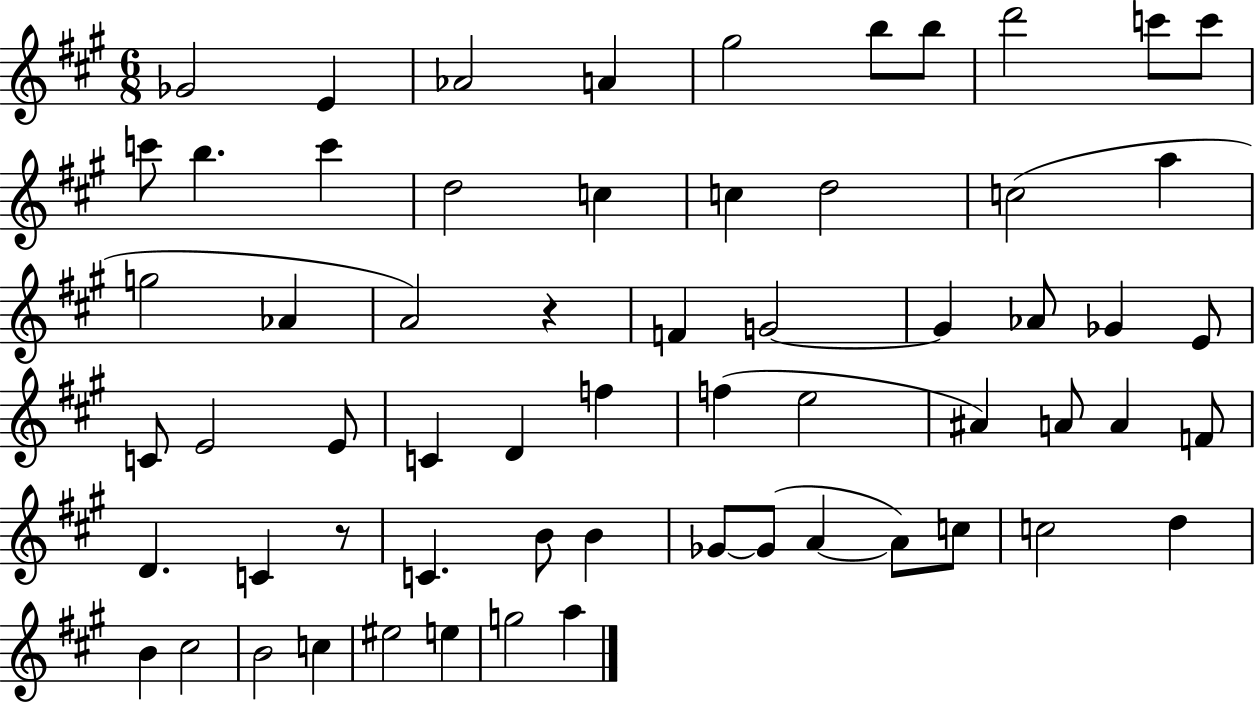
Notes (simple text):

Gb4/h E4/q Ab4/h A4/q G#5/h B5/e B5/e D6/h C6/e C6/e C6/e B5/q. C6/q D5/h C5/q C5/q D5/h C5/h A5/q G5/h Ab4/q A4/h R/q F4/q G4/h G4/q Ab4/e Gb4/q E4/e C4/e E4/h E4/e C4/q D4/q F5/q F5/q E5/h A#4/q A4/e A4/q F4/e D4/q. C4/q R/e C4/q. B4/e B4/q Gb4/e Gb4/e A4/q A4/e C5/e C5/h D5/q B4/q C#5/h B4/h C5/q E#5/h E5/q G5/h A5/q